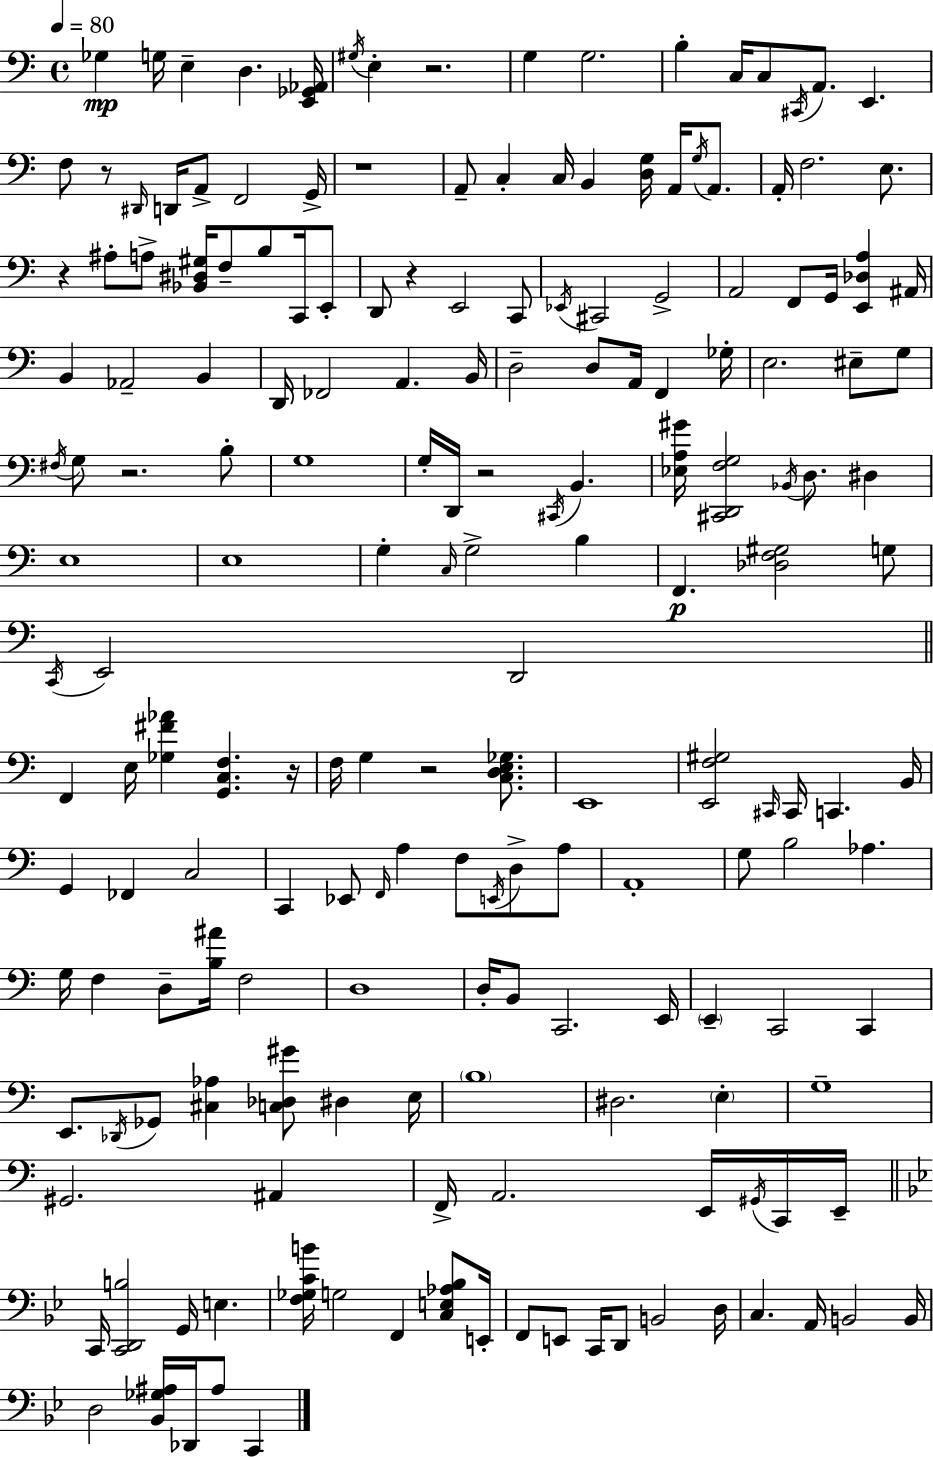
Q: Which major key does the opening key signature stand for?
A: C major